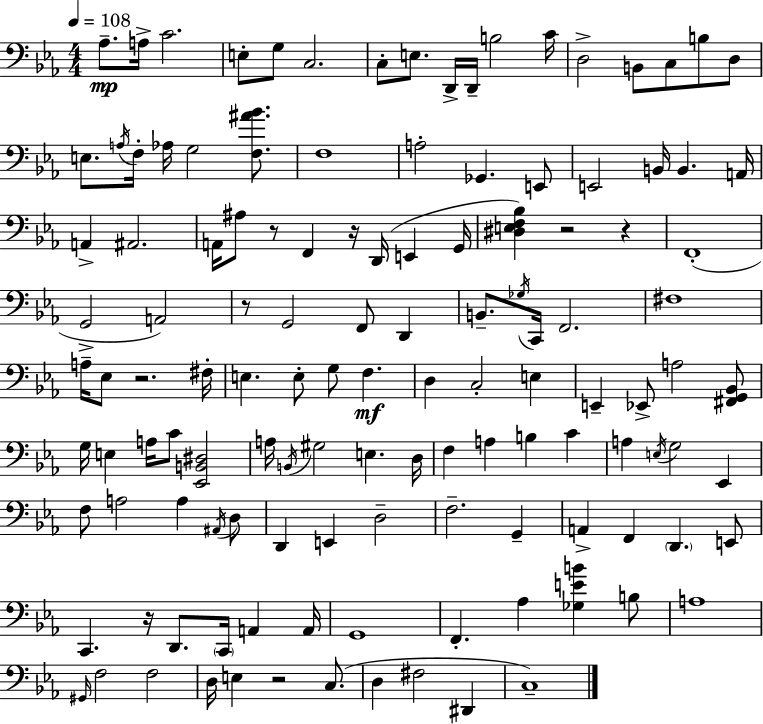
X:1
T:
M:4/4
L:1/8
Q:1/4=108
K:Cm clef=bass
!mp!!tenuto!A,3/2 !accent!=A,/2 C6 | .=E, G, C,6 | .C, =E,3/2 !accent!D,,/2 !tenuto!D,,/2 =B,4 C/2 | !accent!D,4 =B,, C, =B, D, |
=E,3/2 {/=A,/2} .F,/2 _A,/2 G,4 [F,^AB]3/2 | F,8 | .=A,4 _G,,3 =E,, | =E,,4 =B,,/2 =B,,3 =A,,/2 |
!accent!=A,,2 ^A,,6 | =A,,/2 ^A, z F,,2 z/2 (D,,/2 =E,,2 G,,/2 | [^D,=E,F,B,]2) z4 z2 | (.F,,8 |
!accent!G,,4 =A,,4) | z G,,4 F,, D,,2 | !tenuto!=B,,3/2 {/_G,/2} C,,/2 F,,6 | ^F,8 |
!tenuto!=A,/2 E, z6 .^F,/2 | =E,3 .=E, G, !mf!F,3 | D,2 .C,4 =E,2 | !tenuto!=E,,2 !accent!_E,, =A,4 [^F,,G,,B,,] |
G,/2 =E,2 =A,/2 C [_E,,=B,,^D,]4 | =A,/2 {/=B,,/2} ^G,4 =E,3 D,/2 | F,2 =A,2 =B,2 C2 | =A,2 {/=E,/2} G,4 _E,,2 |
F, =A,4 =A,2 {/^A,,/2} D, | D,,2 =E,,2 !tenuto!D,4 | !tenuto!F,6 !tenuto!G,,2 | !accent!=A,,2 F,,2 D,,3 =E,, |
C,,3 z/2 D,,3/2 C,,/2 =A,,2 =A,,/2 | G,,8 | .F,,3 A,2 [_G,=E=B]2 =B, | =A,8 |
{^G,,/2} F,4 F,4 | D,/2 =E,2 z4 (C,3/2 | D,2 ^F,4 ^D,,2 | !tenuto!C,8) |]